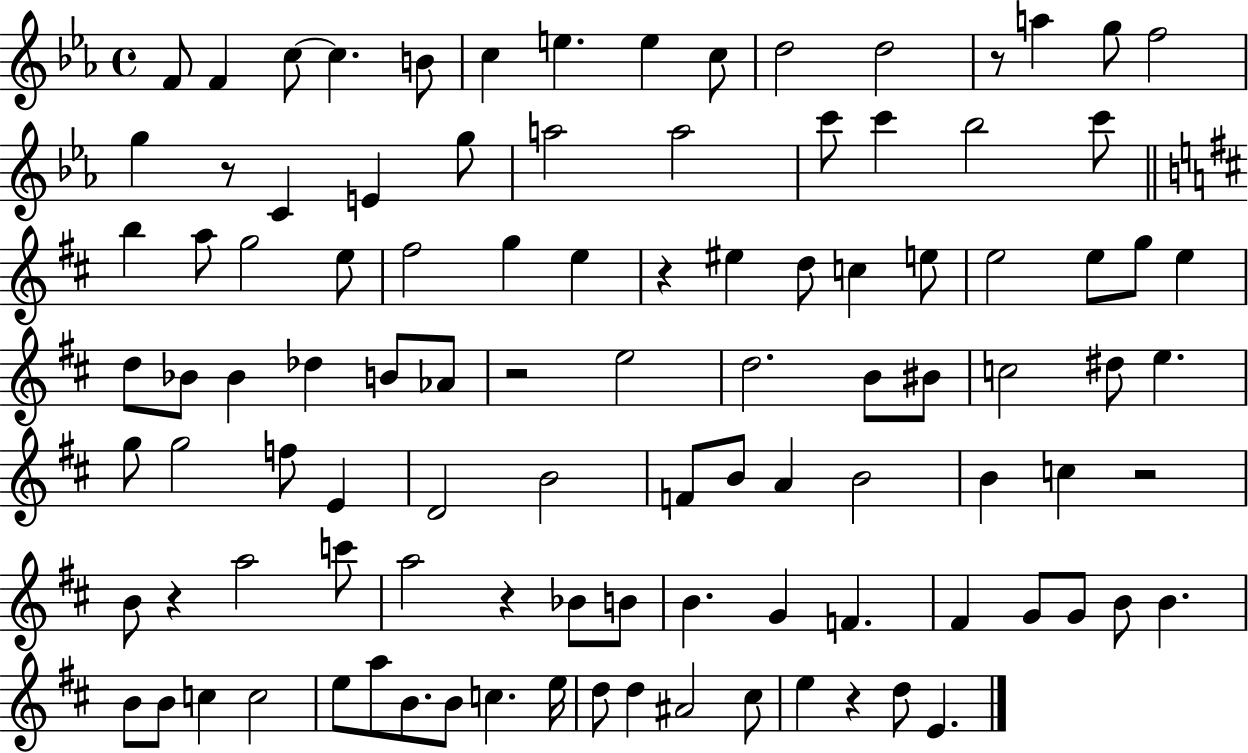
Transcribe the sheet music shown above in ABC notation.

X:1
T:
M:C
L:1/8
K:Eb
F F2 c- c3 =B | c2 =e3 =e2 c | d4 d4 | z =a2 g f4 |
g2 z C2 =E2 g | =a4 =a4 | c' c'2 b4 c' ||
K:Bm
b2 a g4 e | f4 g2 e2 | z2 ^e2 d =c2 =e | e4 e g e2 |
d _B _B2 _d2 =B _A | z4 e4 | d6 B ^B | =c4 ^d e3 |
g g4 =f E2 | D4 B4 | =F B A2 B4 | B2 =c2 z4 |
B z2 a4 =c' | a4 z2 _B =B | B3 G2 =F3 | F2 G G B B3 |
B B =c2 =c4 | e a B3/2 B =c3 e/2 | d d2 ^A4 c | e2 z2 d E3 |]